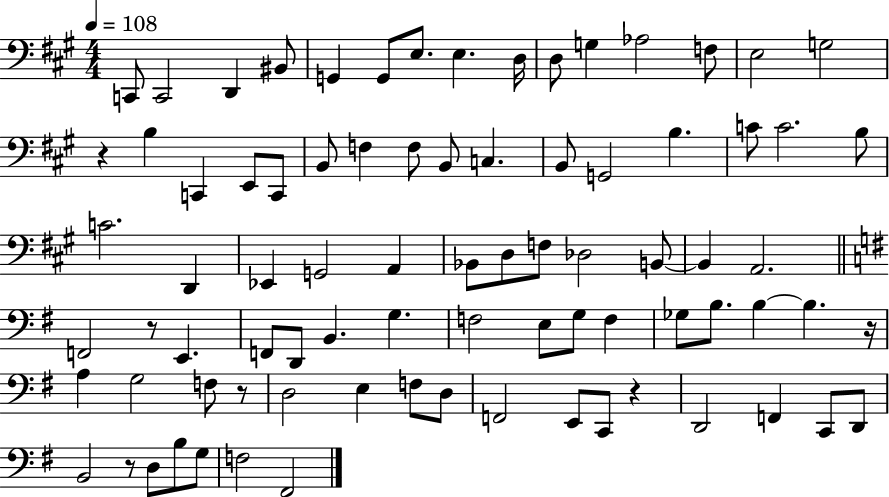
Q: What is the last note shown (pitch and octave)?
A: F#2